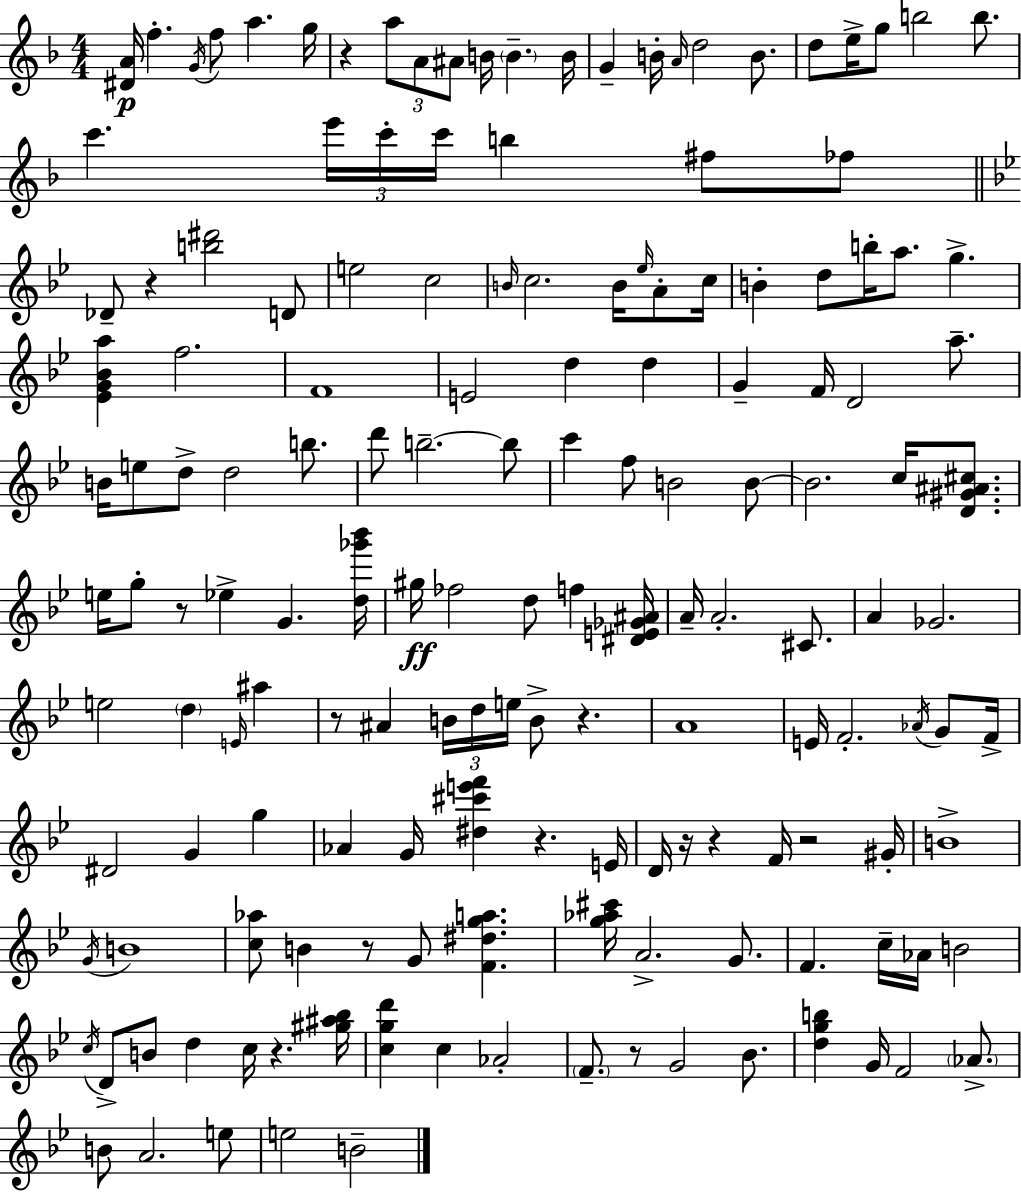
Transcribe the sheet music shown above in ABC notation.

X:1
T:
M:4/4
L:1/8
K:F
!p![^DA]/2 .f3 {/G/2} f a3 g/2 | z2 (3a A ^A =B/2 !tenuto!=B3 =B/2 | !tenuto!G2 .=B/2 {A/2} d4 =B3/2 | d !accent!e/2 g =b4 =b3/2 |
c'3 (3e'/2 .c'/2 c'/2 =b2 ^f _f ||
K:Bb
!tenuto!_D z2 [=b^d']4 =D | =e4 c4 | {=B/2} c6 =B/2 {e/2} .A c/2 | .=B2 d .=b/2 a3/2 !accent!g3 |
[EGBa]2 f6 | F8 | =E4 d2 d2 | !tenuto!G2 F/2 D4 !tenuto!a3/2 |
=B/2 =e !accent!d d4 =b3/2 | d' !tenuto!=b6- =b | c'2 f =B4 =B- | =B6 c/2 [D^G^A^c]3/2 |
=e/2 .g z !accent!_e2 G3 [d_g'b']/2 | !ff!^g/2 _f4 d =f2 [^D=E_G^A]/2 | !tenuto!A/2 .A6 ^C3/2 | A2 _G6 |
=e4 d2 {=E/2} ^a2 | z ^A2 (3=B/2 d/2 =e/2 !accent!=B z3 | A8 | =E/2 .F6 {/_A/2} G !accent!F/2 |
^D4 G2 g2 | _A2 G/2 [^d^c'=e'f']2 z3 =E/2 | D/2 z/2 z2 F/2 z4 .^G/2 | !accent!=B8 |
{/G/2} =B8 | [c_a] =B2 z G [F^dg=a]3 | [g_a^c']/2 !accent!=A6 G3/2 | F3 !tenuto!c/2 _A/2 =B4 |
{/c/2} !accent!D =B d2 c/2 z3 [^g^a_b]/2 | [cgd']2 c2 ._A4 | !tenuto!F3/2 z G4 B3/2 | [dg=b]2 G/2 F4 !accent!_A3/2 |
=B A6 =e | =e4 !tenuto!=B4 |]